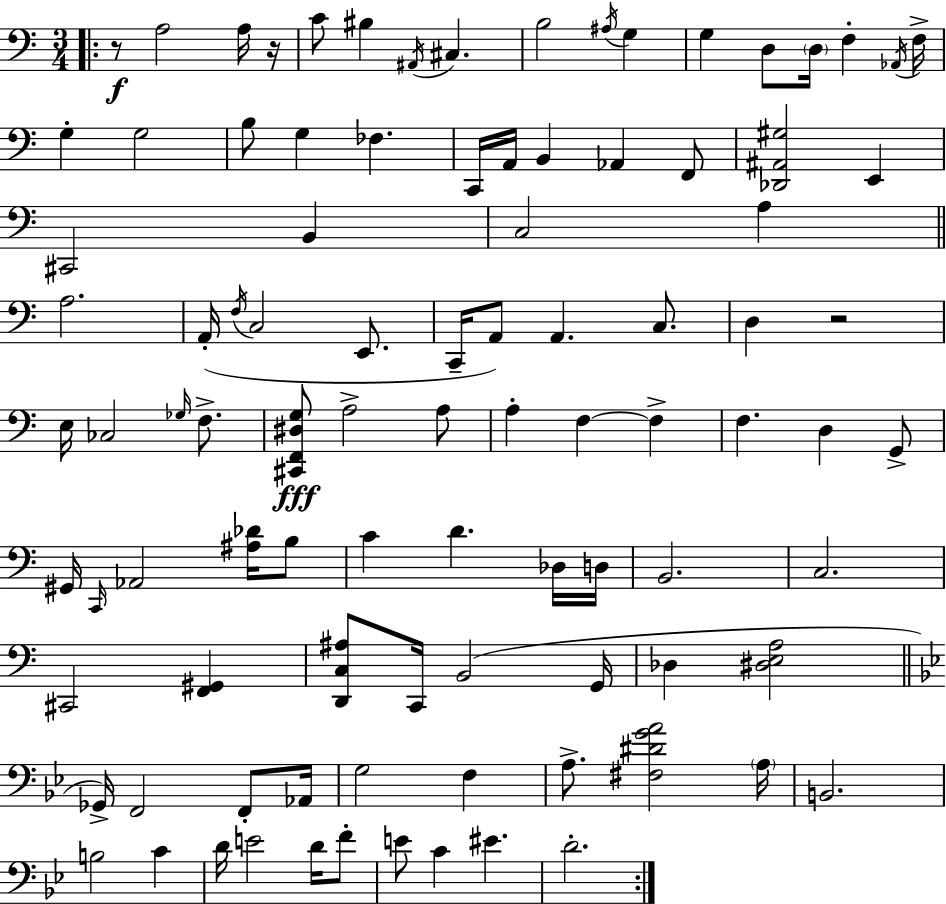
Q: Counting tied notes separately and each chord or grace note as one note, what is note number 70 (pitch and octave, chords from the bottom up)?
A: B2